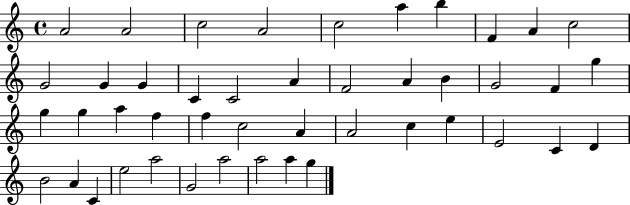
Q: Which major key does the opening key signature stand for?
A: C major